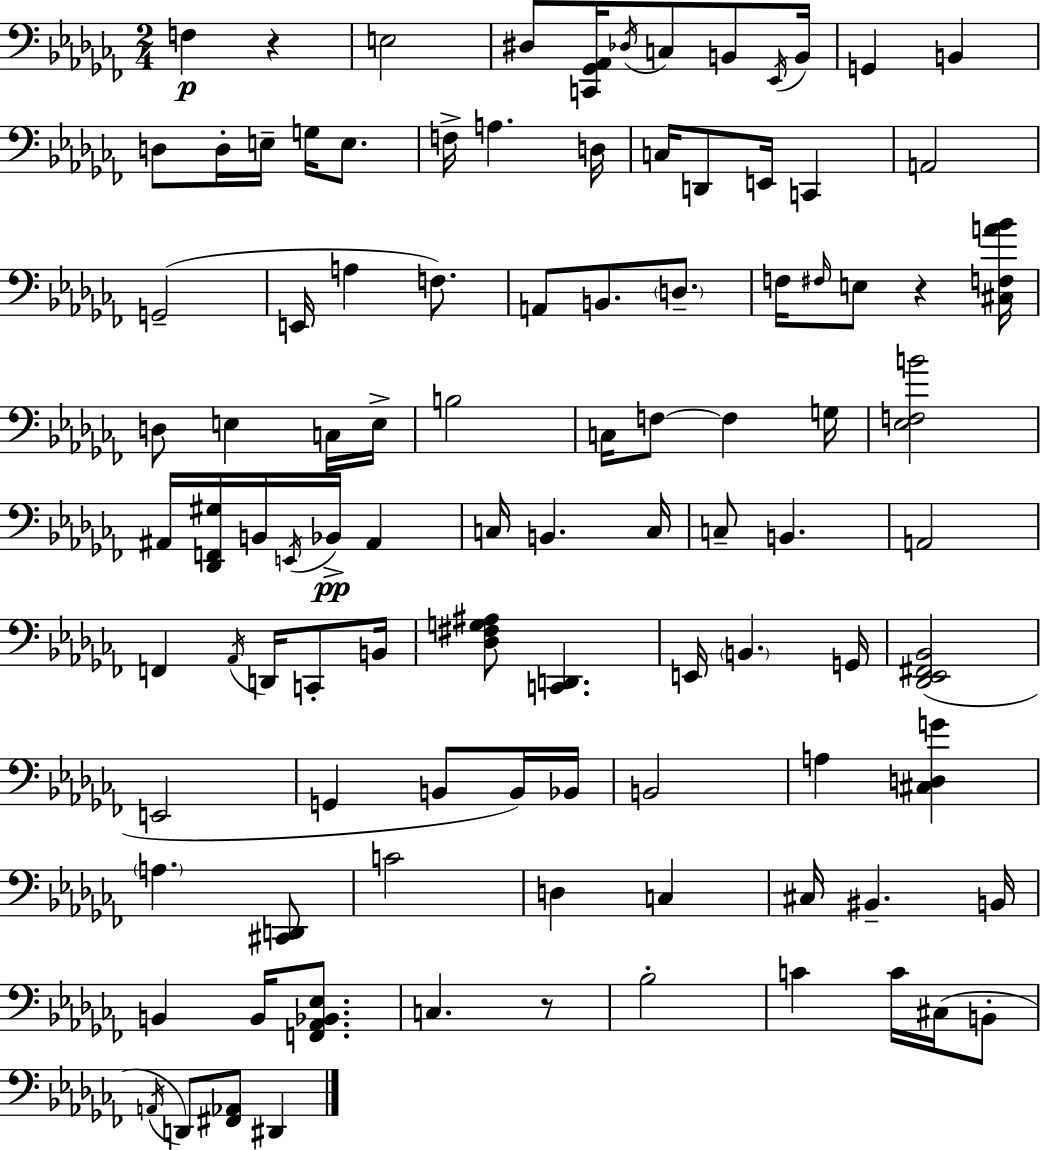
{
  \clef bass
  \numericTimeSignature
  \time 2/4
  \key aes \minor
  f4\p r4 | e2 | dis8 <c, ges, aes,>16 \acciaccatura { des16 } c8 b,8 \acciaccatura { ees,16 } b,16 | g,4 b,4 | \break d8 d16-. e16-- g16 e8. | f16-> a4. d16 | c16 d,8 e,16 c,4 | a,2 | \break g,2--( | e,16 a4 f8.) | a,8 b,8. \parenthesize d8.-- | f16 \grace { fis16 } e8 r4 <cis f a' bes'>16 | \break d8 e4 c16 e16-> | b2 | c16 f8~ f4 g16 | <ees f b'>2 | \break ais,16 <des, f, gis>16 b,16 \acciaccatura { e,16 }\pp bes,16-> ais,4 | c16 b,4. c16 | c8-- b,4. | a,2 | \break f,4 \acciaccatura { aes,16 } d,16 c,8-. b,16 | <des fis g ais>8 <c, d,>4. | e,16 \parenthesize b,4. g,16 | <des, ees, fis, bes,>2( | \break e,2 | g,4 b,8 b,16) bes,16 | b,2 | a4 <cis d g'>4 | \break \parenthesize a4. <cis, d,>8 | c'2 | d4 c4 | cis16 bis,4.-- b,16 | \break b,4 b,16 <f, aes, bes, ees>8. | c4. r8 | bes2-. | c'4 c'16 cis16( b,8-. | \break \acciaccatura { a,16 }) d,8 <fis, aes,>8 dis,4 | \bar "|."
}